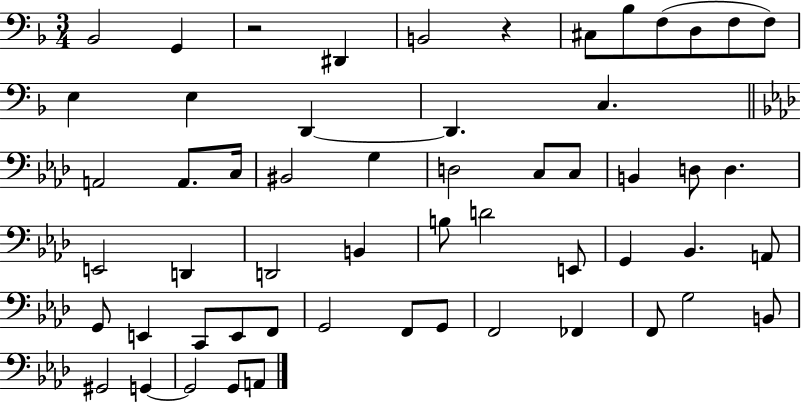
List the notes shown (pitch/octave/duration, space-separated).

Bb2/h G2/q R/h D#2/q B2/h R/q C#3/e Bb3/e F3/e D3/e F3/e F3/e E3/q E3/q D2/q D2/q. C3/q. A2/h A2/e. C3/s B#2/h G3/q D3/h C3/e C3/e B2/q D3/e D3/q. E2/h D2/q D2/h B2/q B3/e D4/h E2/e G2/q Bb2/q. A2/e G2/e E2/q C2/e E2/e F2/e G2/h F2/e G2/e F2/h Fb2/q F2/e G3/h B2/e G#2/h G2/q G2/h G2/e A2/e